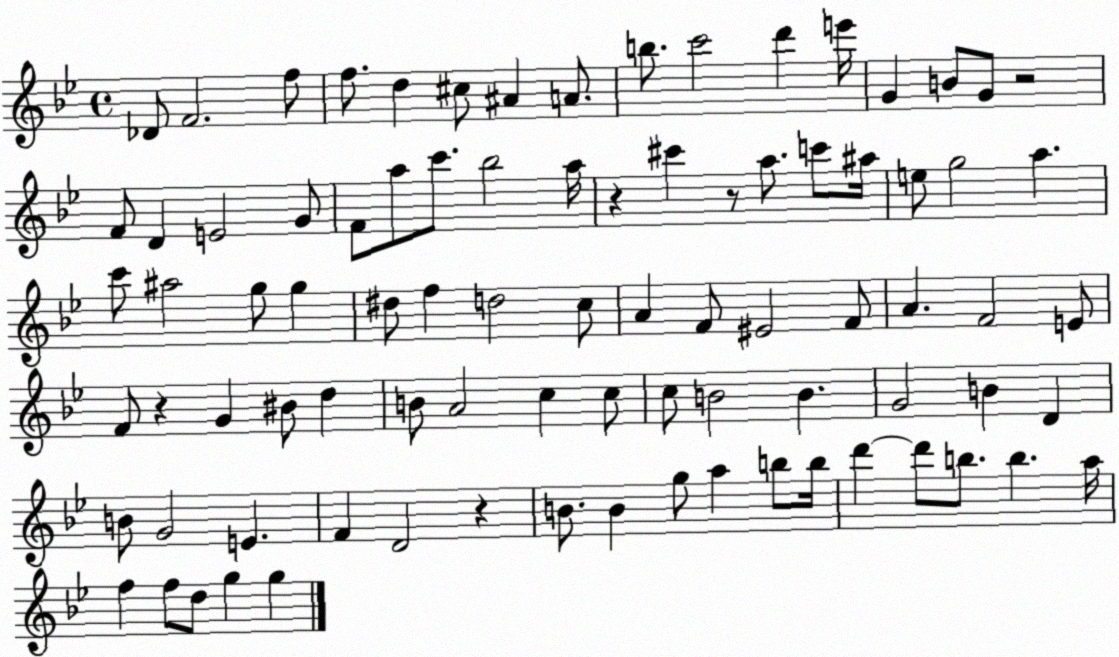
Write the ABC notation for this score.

X:1
T:
M:C
L:1/8
K:Bb
_D F6 f | f3/2 d2 ^c ^A2 =A3/2 | =b3/2 c'4 d'2 =e'/2 | G2 =B G z4 |
F D2 =E4 G | F a c'3/2 b4 a/2 | z2 ^c'2 z a3/2 =c' ^a/2 | =e g4 a3 |
c' ^a4 g g2 | ^d f2 =d4 c | A2 F ^E4 F | A3 F4 =E |
F z2 G2 ^B d2 | =B A4 c2 c | c =B4 =B3 | G4 =B2 D2 |
=B G4 =E3 | F2 D4 z2 | =B3/2 =B2 g a2 =b =b/2 | d'2- d' =b3/2 =b3 a/2 |
f2 f d g2 g2 |]